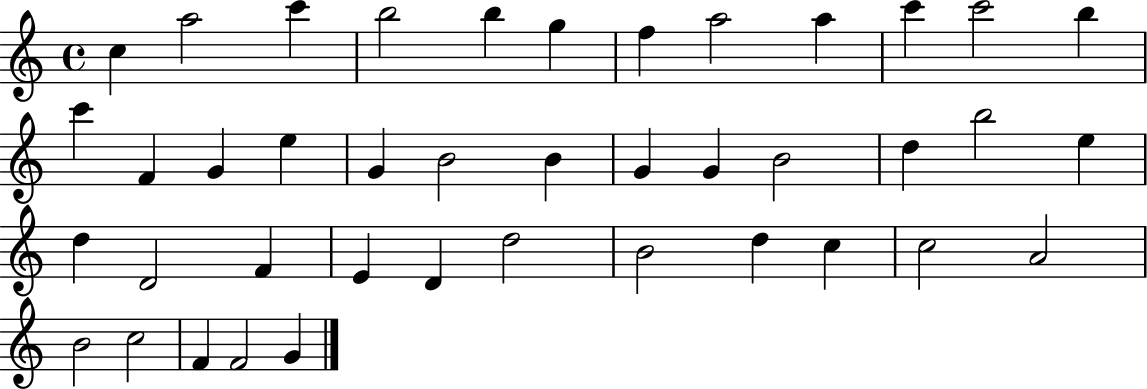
C5/q A5/h C6/q B5/h B5/q G5/q F5/q A5/h A5/q C6/q C6/h B5/q C6/q F4/q G4/q E5/q G4/q B4/h B4/q G4/q G4/q B4/h D5/q B5/h E5/q D5/q D4/h F4/q E4/q D4/q D5/h B4/h D5/q C5/q C5/h A4/h B4/h C5/h F4/q F4/h G4/q